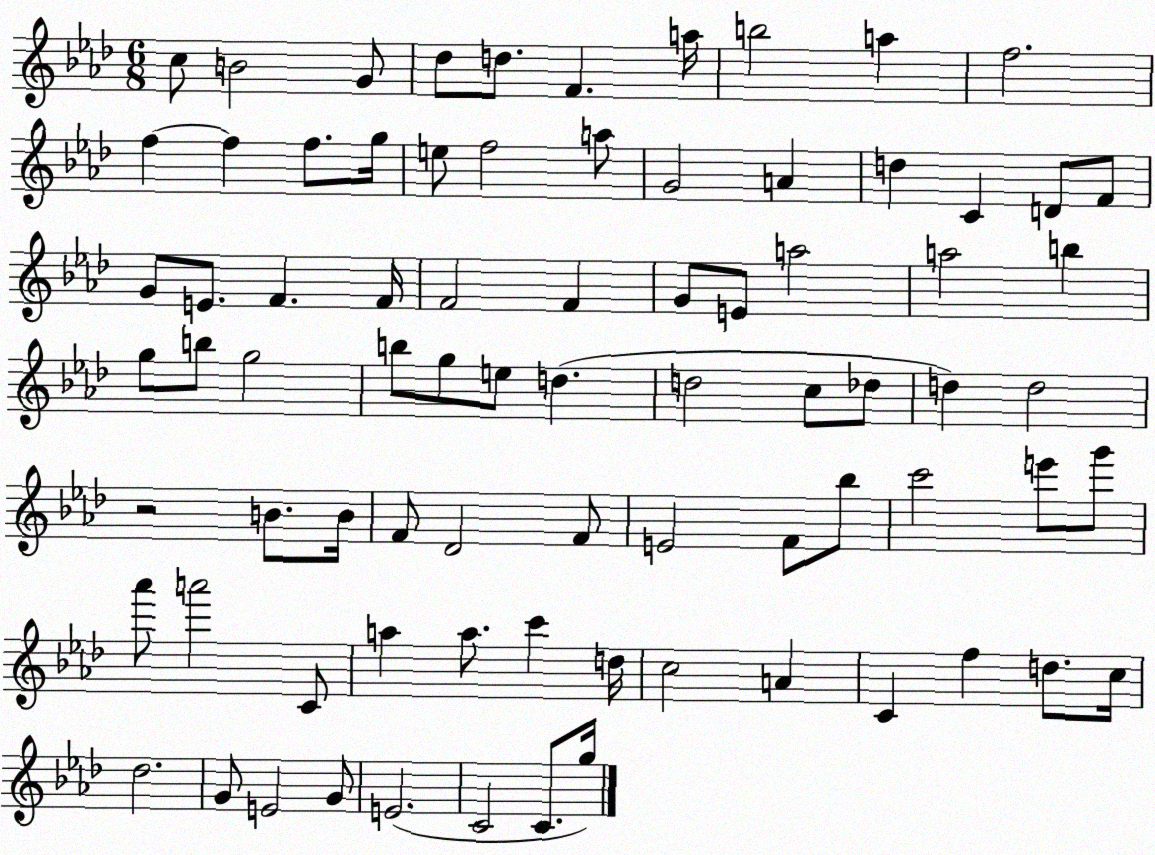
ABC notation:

X:1
T:
M:6/8
L:1/8
K:Ab
c =B4 G | d =d3/2 F3 =a/2 | =b4 =a2 | f6 |
f2- f2 f3/2 g/2 | =e f4 =a | G4 =A2 | =d2 C2 =D F |
G =E3/2 F3 F/2 | F4 F2 | G =E =a4 | =a4 =b2 |
g =b g4 | =b g =e (=d3 | =d4 c _d | =d2) =d4 |
z4 =B3/2 =B/2 | F D4 F | =E4 F b | c'4 =e' g' |
a' =a'4 C | =a2 =a3/2 c'2 =d/2 | c4 =A2 | C2 f2 =d3/2 c/2 |
d6 | G =E4 G | (=E6 | C4 C3/2 g/2) |]